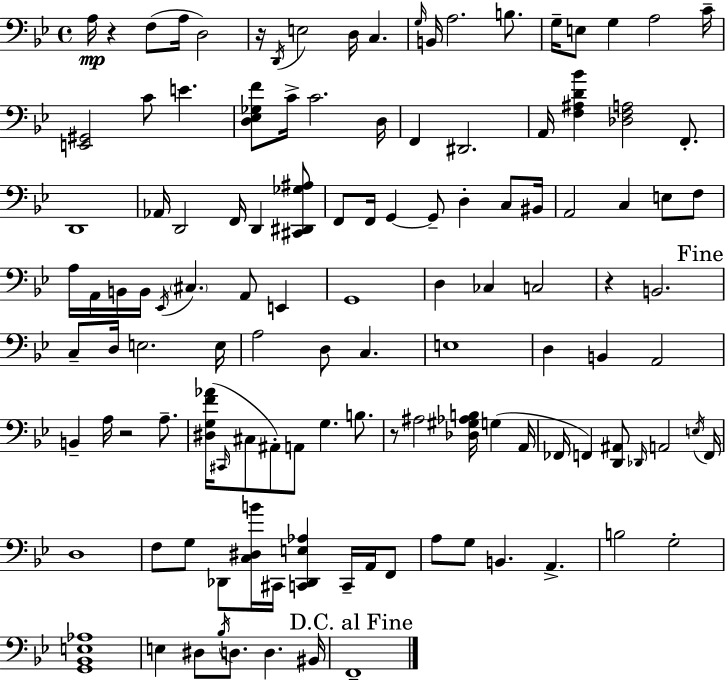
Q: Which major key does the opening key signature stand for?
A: Bb major